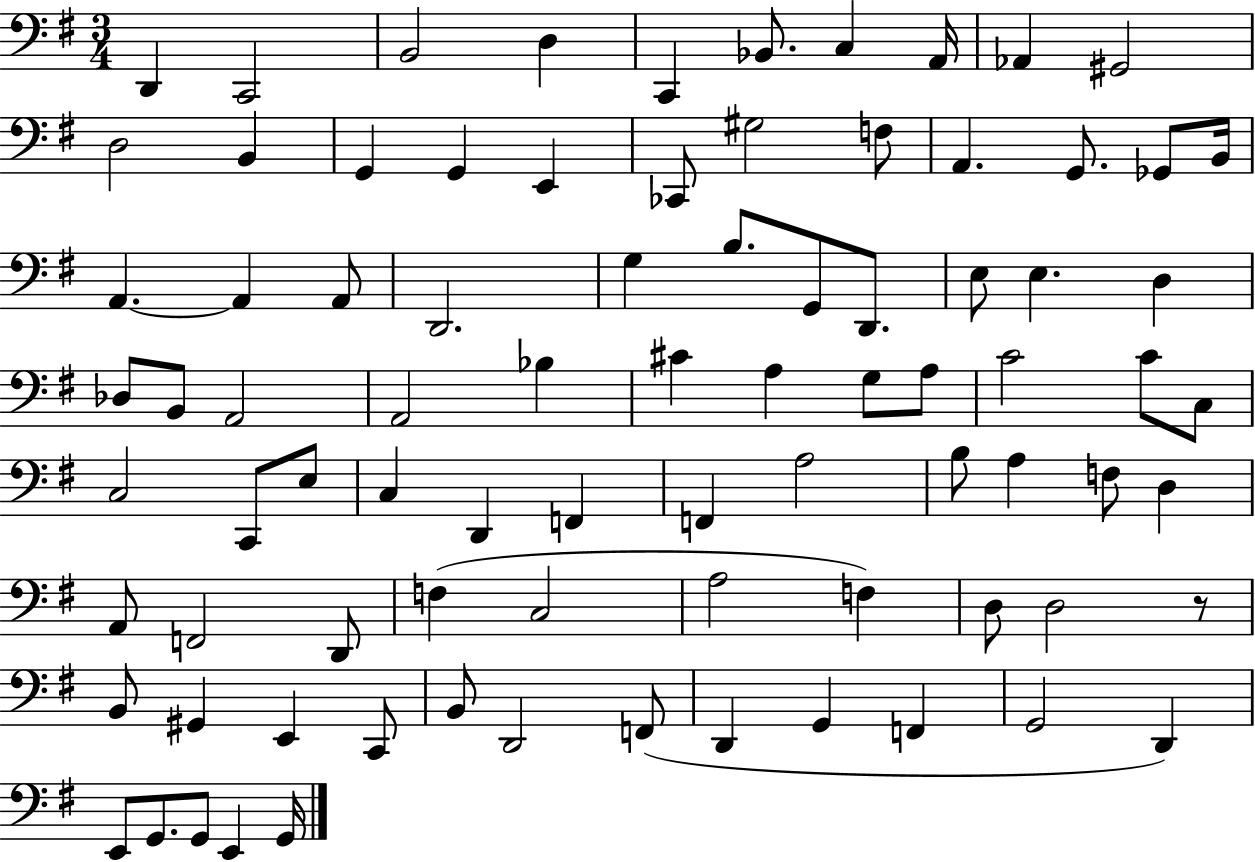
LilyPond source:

{
  \clef bass
  \numericTimeSignature
  \time 3/4
  \key g \major
  d,4 c,2 | b,2 d4 | c,4 bes,8. c4 a,16 | aes,4 gis,2 | \break d2 b,4 | g,4 g,4 e,4 | ces,8 gis2 f8 | a,4. g,8. ges,8 b,16 | \break a,4.~ a,4 a,8 | d,2. | g4 b8. g,8 d,8. | e8 e4. d4 | \break des8 b,8 a,2 | a,2 bes4 | cis'4 a4 g8 a8 | c'2 c'8 c8 | \break c2 c,8 e8 | c4 d,4 f,4 | f,4 a2 | b8 a4 f8 d4 | \break a,8 f,2 d,8 | f4( c2 | a2 f4) | d8 d2 r8 | \break b,8 gis,4 e,4 c,8 | b,8 d,2 f,8( | d,4 g,4 f,4 | g,2 d,4) | \break e,8 g,8. g,8 e,4 g,16 | \bar "|."
}